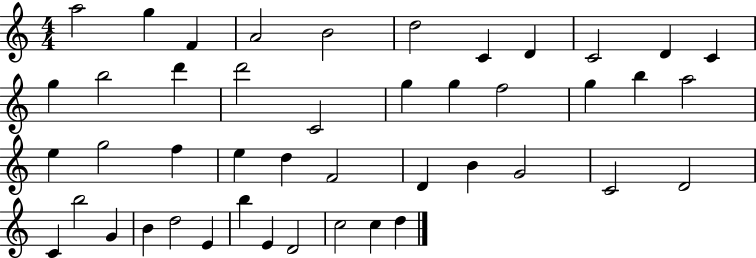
A5/h G5/q F4/q A4/h B4/h D5/h C4/q D4/q C4/h D4/q C4/q G5/q B5/h D6/q D6/h C4/h G5/q G5/q F5/h G5/q B5/q A5/h E5/q G5/h F5/q E5/q D5/q F4/h D4/q B4/q G4/h C4/h D4/h C4/q B5/h G4/q B4/q D5/h E4/q B5/q E4/q D4/h C5/h C5/q D5/q